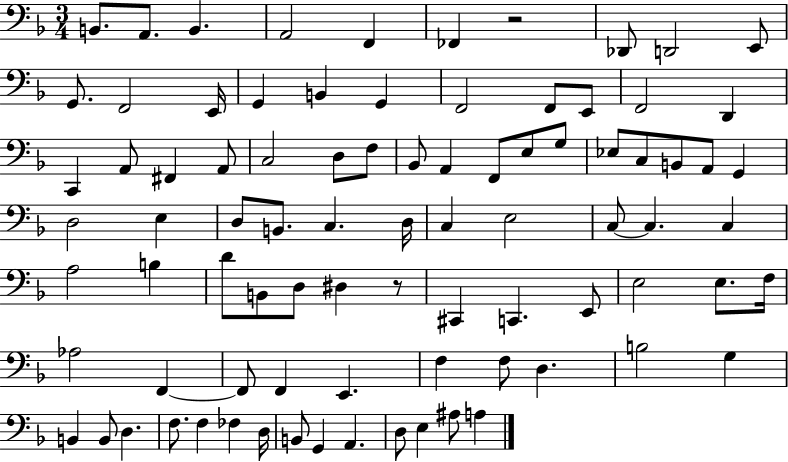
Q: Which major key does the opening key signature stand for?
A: F major